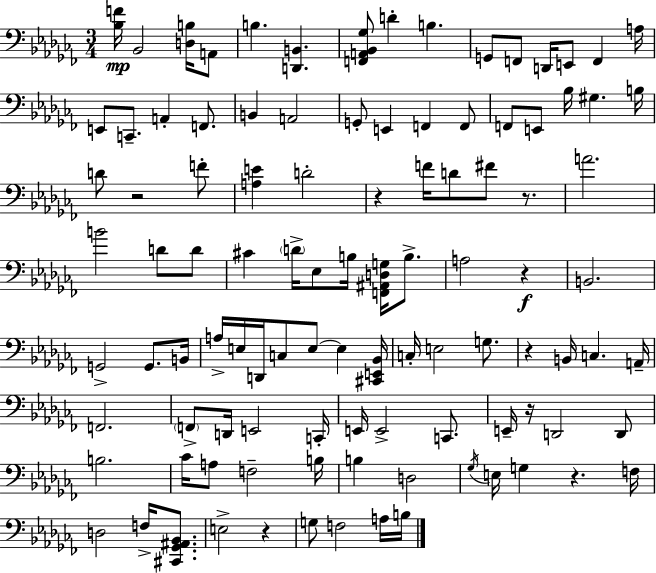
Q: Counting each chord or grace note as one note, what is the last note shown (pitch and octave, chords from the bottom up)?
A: B3